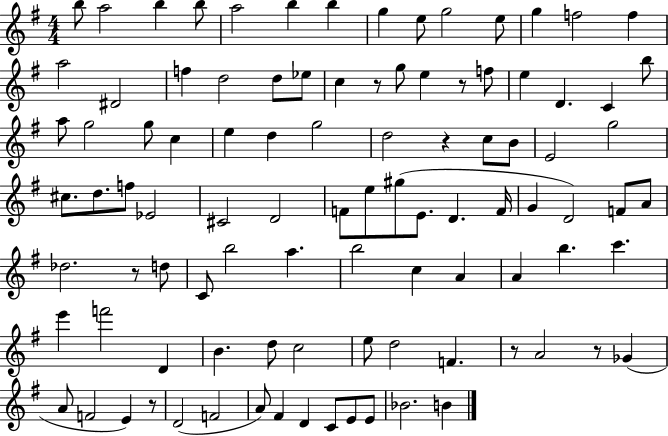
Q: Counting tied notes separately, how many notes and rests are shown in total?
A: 98